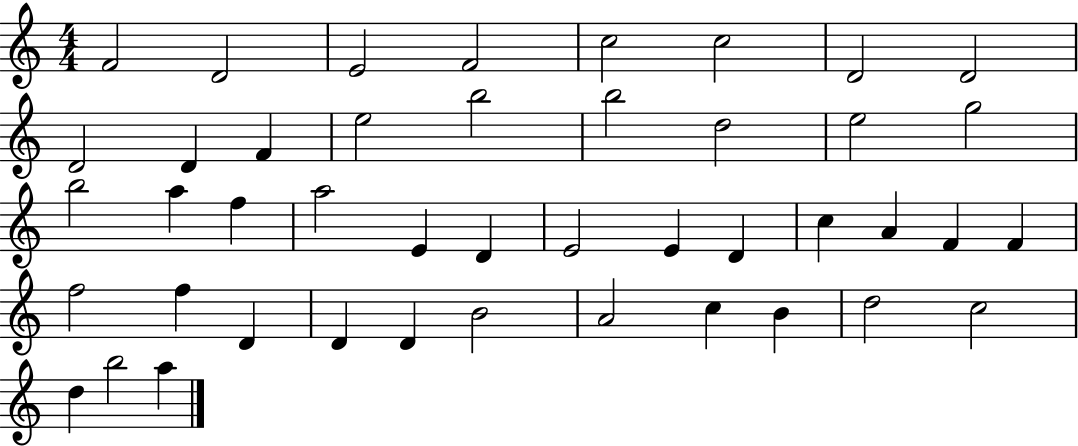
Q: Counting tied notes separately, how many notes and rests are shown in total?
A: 44